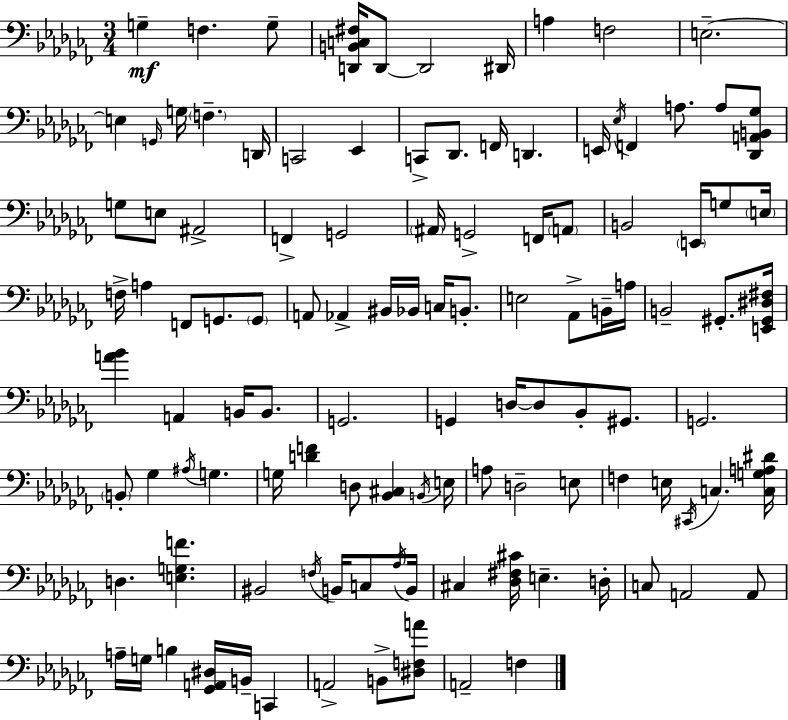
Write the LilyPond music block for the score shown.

{
  \clef bass
  \numericTimeSignature
  \time 3/4
  \key aes \minor
  g4--\mf f4. g8-- | <d, b, c fis>16 d,8~ d,2 dis,16 | a4 f2 | e2.--~ | \break e4 \grace { g,16 } g16 \parenthesize f4.-- d,16 | c,2 ees,4 | c,8-> des,8. f,16 d,4. | e,16 \acciaccatura { ees16 } f,4 a8. a8 <des, a, b, ges>8 | \break g8 e8 ais,2-> | f,4-> g,2 | \parenthesize ais,16 g,2-> f,16 \parenthesize a,8 | b,2 \parenthesize e,16 g8 \parenthesize e16 | \break f16-> a4 f,8 g,8. \parenthesize g,8 | a,8 aes,4-> bis,16 bes,16 c16 b,8.-. | e2 aes,8-> b,16-- a16 | b,2-- gis,8.-. <e, gis, dis fis>16 | \break <a' bes'>4 a,4 b,16 b,8. | g,2. | g,4 d16~ d8 bes,8-. gis,8. | g,2. | \break \parenthesize b,8-. ges4 \acciaccatura { ais16 } g4. | g16 <d' f'>4 d8 <bes, cis>4 \acciaccatura { b,16 } e16 | a8 d2-- e8 | f4 e16 \acciaccatura { cis,16 } c4. <c g a dis'>16 | \break d4. <e g f'>4. | bis,2 \acciaccatura { f16 } b,16 c8 \acciaccatura { aes16 } b,16 | cis4 <des fis cis'>16 e4.-- d16-. | c8 a,2 a,8 | \break a16-- g16 b4 <ges, a, dis>16 b,16-- c,4 | a,2-> b,8-> <dis f a'>8 | a,2-- f4 | \bar "|."
}